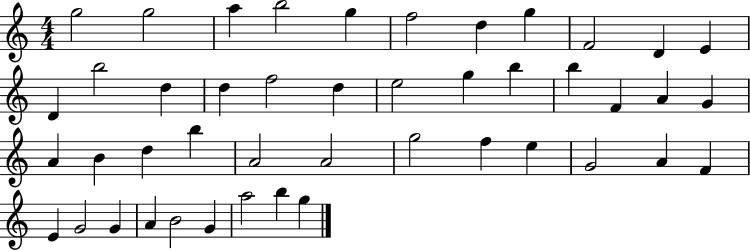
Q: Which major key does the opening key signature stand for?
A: C major